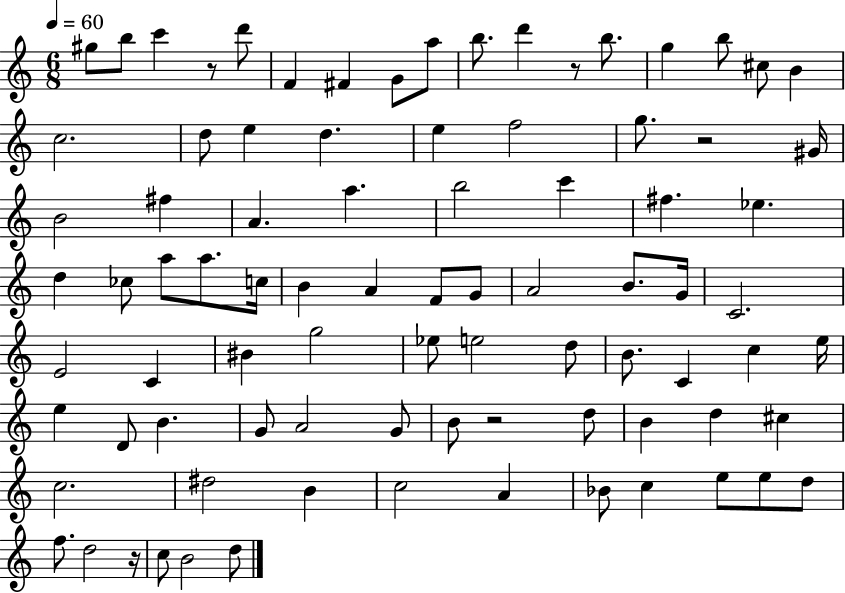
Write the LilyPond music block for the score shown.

{
  \clef treble
  \numericTimeSignature
  \time 6/8
  \key c \major
  \tempo 4 = 60
  gis''8 b''8 c'''4 r8 d'''8 | f'4 fis'4 g'8 a''8 | b''8. d'''4 r8 b''8. | g''4 b''8 cis''8 b'4 | \break c''2. | d''8 e''4 d''4. | e''4 f''2 | g''8. r2 gis'16 | \break b'2 fis''4 | a'4. a''4. | b''2 c'''4 | fis''4. ees''4. | \break d''4 ces''8 a''8 a''8. c''16 | b'4 a'4 f'8 g'8 | a'2 b'8. g'16 | c'2. | \break e'2 c'4 | bis'4 g''2 | ees''8 e''2 d''8 | b'8. c'4 c''4 e''16 | \break e''4 d'8 b'4. | g'8 a'2 g'8 | b'8 r2 d''8 | b'4 d''4 cis''4 | \break c''2. | dis''2 b'4 | c''2 a'4 | bes'8 c''4 e''8 e''8 d''8 | \break f''8. d''2 r16 | c''8 b'2 d''8 | \bar "|."
}